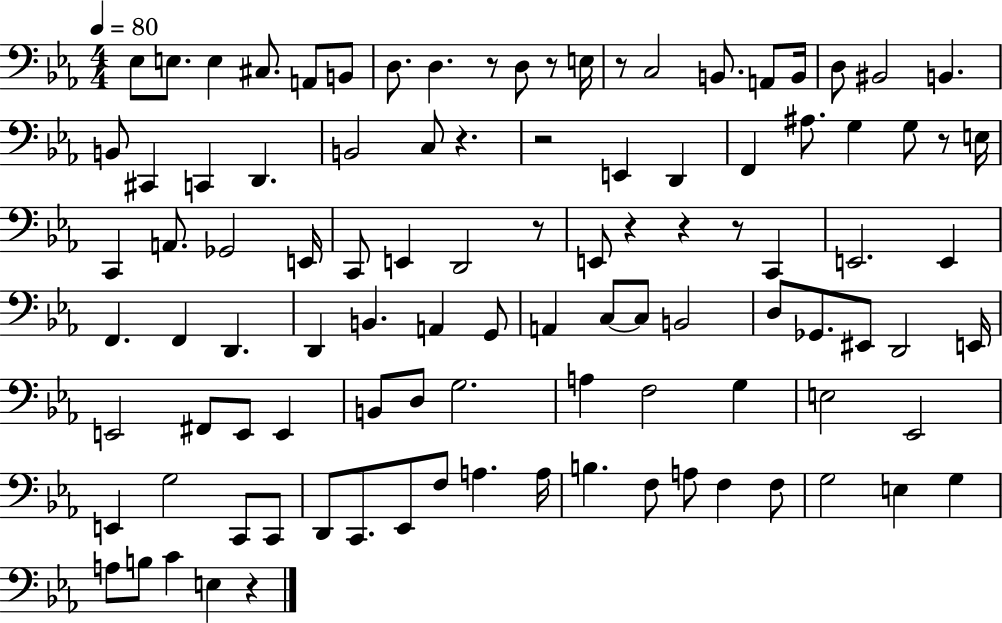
{
  \clef bass
  \numericTimeSignature
  \time 4/4
  \key ees \major
  \tempo 4 = 80
  ees8 e8. e4 cis8. a,8 b,8 | d8. d4. r8 d8 r8 e16 | r8 c2 b,8. a,8 b,16 | d8 bis,2 b,4. | \break b,8 cis,4 c,4 d,4. | b,2 c8 r4. | r2 e,4 d,4 | f,4 ais8. g4 g8 r8 e16 | \break c,4 a,8. ges,2 e,16 | c,8 e,4 d,2 r8 | e,8 r4 r4 r8 c,4 | e,2. e,4 | \break f,4. f,4 d,4. | d,4 b,4. a,4 g,8 | a,4 c8~ c8 b,2 | d8 ges,8. eis,8 d,2 e,16 | \break e,2 fis,8 e,8 e,4 | b,8 d8 g2. | a4 f2 g4 | e2 ees,2 | \break e,4 g2 c,8 c,8 | d,8 c,8. ees,8 f8 a4. a16 | b4. f8 a8 f4 f8 | g2 e4 g4 | \break a8 b8 c'4 e4 r4 | \bar "|."
}